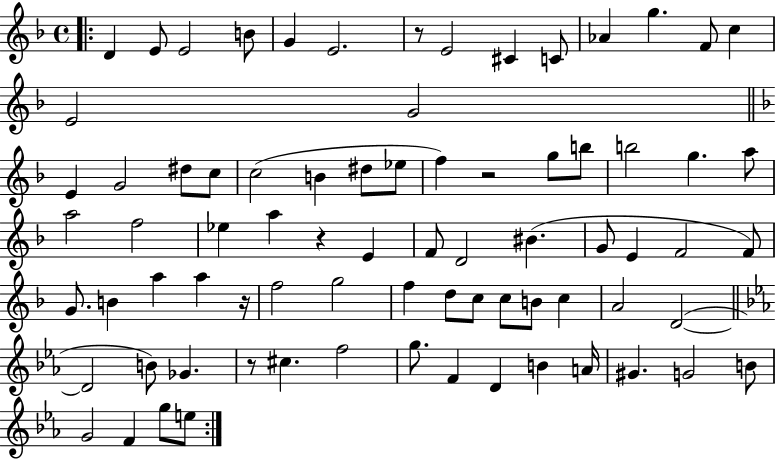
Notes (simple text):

D4/q E4/e E4/h B4/e G4/q E4/h. R/e E4/h C#4/q C4/e Ab4/q G5/q. F4/e C5/q E4/h G4/h E4/q G4/h D#5/e C5/e C5/h B4/q D#5/e Eb5/e F5/q R/h G5/e B5/e B5/h G5/q. A5/e A5/h F5/h Eb5/q A5/q R/q E4/q F4/e D4/h B#4/q. G4/e E4/q F4/h F4/e G4/e. B4/q A5/q A5/q R/s F5/h G5/h F5/q D5/e C5/e C5/e B4/e C5/q A4/h D4/h D4/h B4/e Gb4/q. R/e C#5/q. F5/h G5/e. F4/q D4/q B4/q A4/s G#4/q. G4/h B4/e G4/h F4/q G5/e E5/e